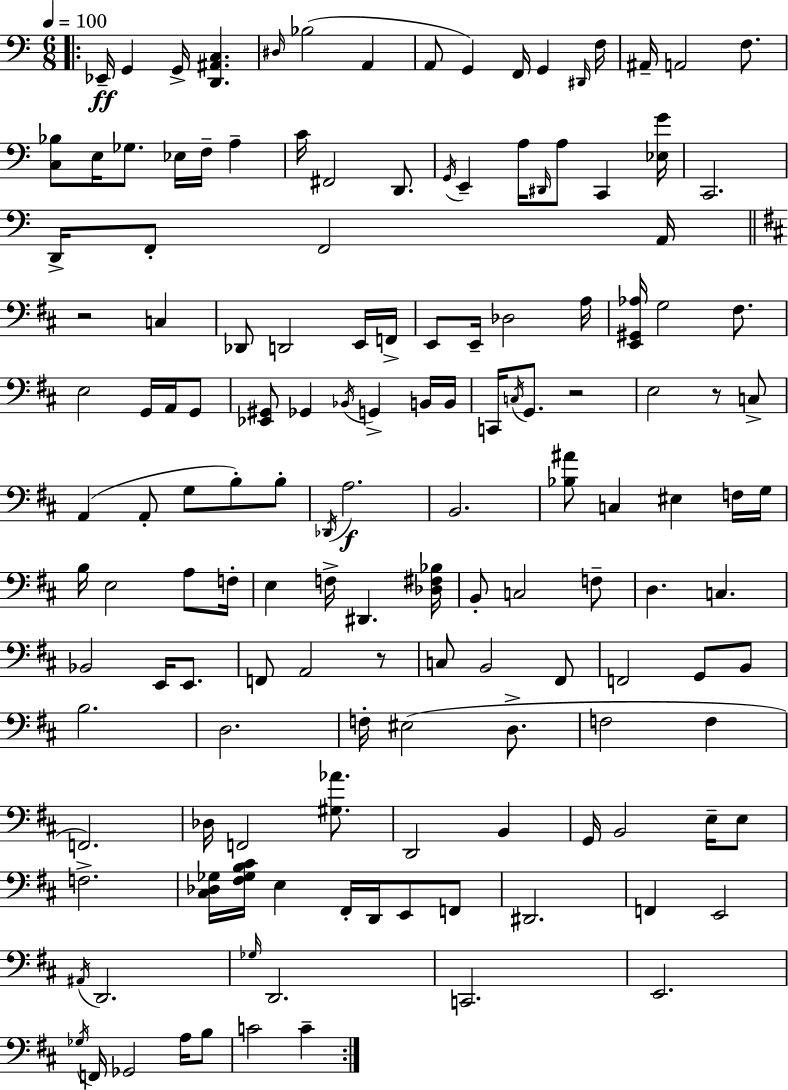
X:1
T:
M:6/8
L:1/8
Q:1/4=100
K:Am clef=bass
|: !ff!!tenuto!_E,,/2 G,,2 !accent!G,,/2 [D,,^A,,C,]3 | {^D,/2} (_B,4 A,,2 | A,, G,,2) F,,/2 G,,2 {^D,,/2} F,/2 | !tenuto!^A,,/2 =A,,4 F,3/2 |
[C,_B,] E,/2 _G,3/2 _E,/2 !tenuto!F,/2 !tenuto!A,2 | C/2 ^F,,4 D,,3/2 | {/G,,/2} !tenuto!E,,2 A,/2 {^D,,/2} A, C,,2 [_E,G]/2 | C,,6 |
!accent!D,,/2 .F,, F,,4 A,,/2 ||
K:D clef=bass
z4 =C,2 | _D,, =D,,4 E,,/2 !accent!=F,,/2 | E,, !tenuto!E,,/2 _D,4 A,/2 | [E,,^G,,_A,]/2 =G,4 F,3/2 |
E,4 G,,/2 A,,/2 G,, | [_E,,^G,,] _G,,2 {/_B,,/2} !accent!=G,,2 =B,,/2 =B,,/2 | =C,,/2 {/=C,/2} G,,3/2 z4 | E,4 z !accent!=C, |
(A,,2 .A,, G, .B,) .B, | {/_D,,/2} !f!A,6 | B,,6 | [_B,^A] =C,2 ^E,2 =F,/2 G,/2 |
B,/2 E,4 A, .=F,/2 | E,2 !accent!=F,/2 ^D,,3 [_D,^F,_B,]/2 | .B,, =C,4 !tenuto!=F, | D,3 =C,3 |
_B,,4 E,,/2 E,,3/2 | =F,, A,,4 z | =C, B,,4 F,, | =F,,4 G,, B,, |
B,6 | D,6 | .=F,/2 (^E,4 !accent!D,3/2 | =F,4 =F,2 |
=F,,6) | _D,/2 =F,,4 [^G,_A]3/2 | D,,4 B,,2 | G,,/2 B,,4 !tenuto!E,/2 E, |
!accent!=F,6 | [C,_D,_G,]/2 [F,_G,B,C]/2 E,2 .F,,/2 =D,,/2 E,, =F,, | ^D,,6 | =F,,2 E,,4 |
{/^A,,/2} D,,6 | {_G,/2} D,,6 | =C,,6 | E,,6 |
{/_G,/2} =F,,/2 _G,,4 A,/2 B, | =C4 !tenuto!=C2 :|